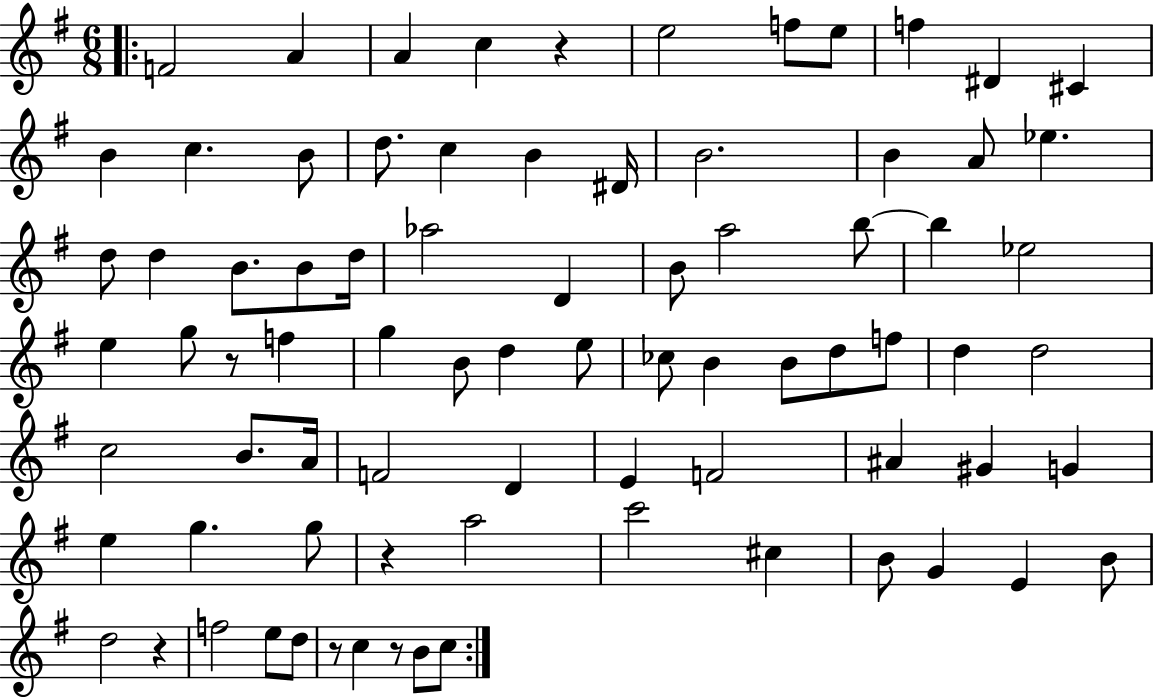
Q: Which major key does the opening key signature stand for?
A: G major